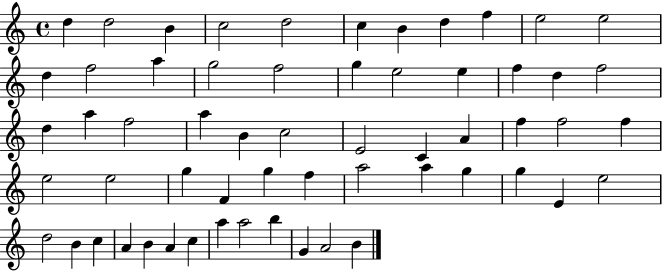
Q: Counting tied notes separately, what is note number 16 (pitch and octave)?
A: F5